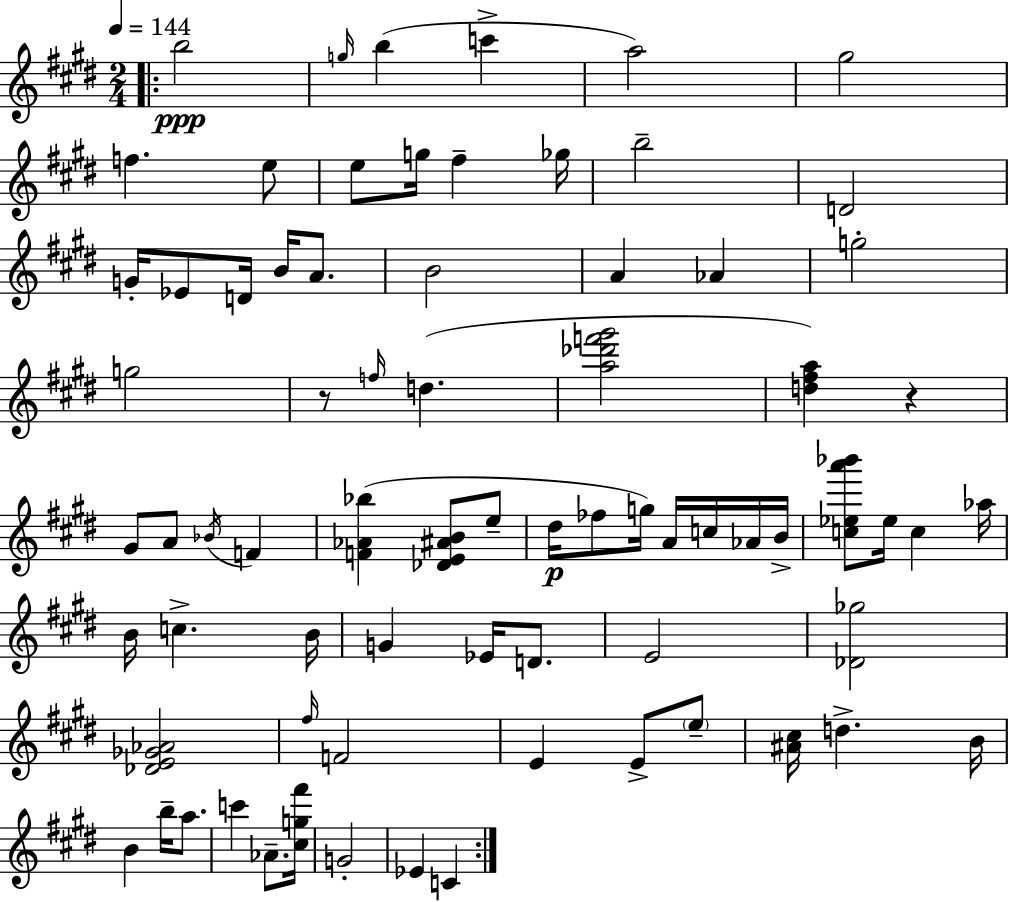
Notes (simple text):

B5/h {G5/s} B5/q C6/q A5/h G#5/h F5/q. E5/e E5/e G5/s F#5/q Gb5/s B5/h D4/h G4/s Eb4/e D4/s B4/s A4/e. B4/h A4/q Ab4/q G5/h G5/h R/e {F5/s} D5/q. [A5,Db6,F6,G#6]/h [D5,F#5,A5]/q R/q G#4/e A4/e {Bb4/s} F4/q [F4,Ab4,Bb5]/q [Db4,E4,A#4,B4]/e E5/e D#5/s Fb5/e G5/s A4/s C5/s Ab4/s B4/s [C5,Eb5,A6,Bb6]/e Eb5/s C5/q Ab5/s B4/s C5/q. B4/s G4/q Eb4/s D4/e. E4/h [Db4,Gb5]/h [Db4,E4,Gb4,Ab4]/h {F#5/s} F4/h E4/q E4/e E5/e [A#4,C#5]/s D5/q. B4/s B4/q B5/s A5/e. C6/q Ab4/e. [C#5,G5,F#6]/s G4/h Eb4/q C4/q